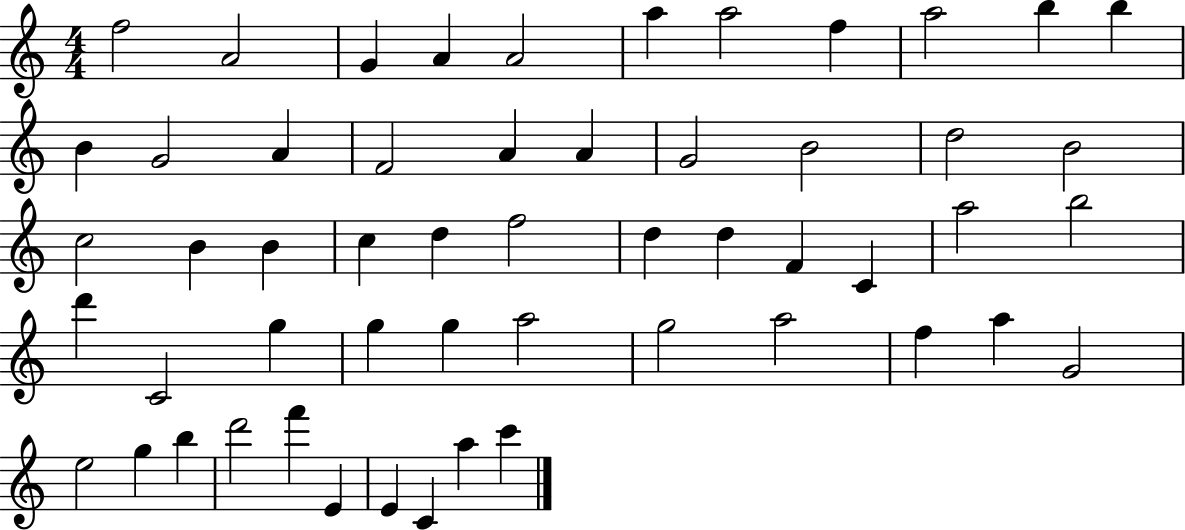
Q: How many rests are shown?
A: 0